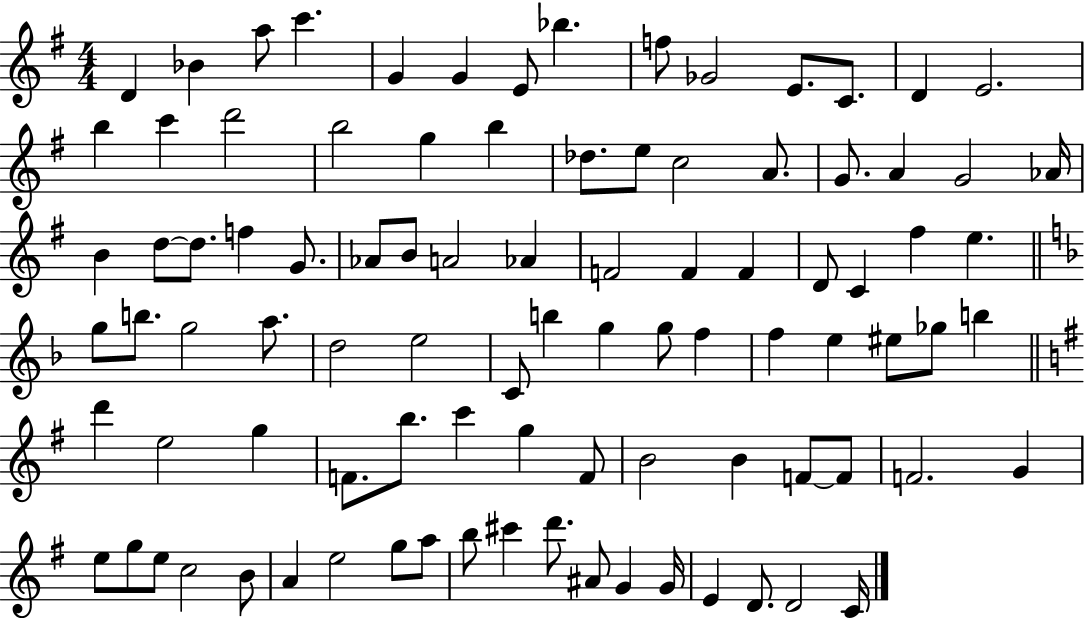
{
  \clef treble
  \numericTimeSignature
  \time 4/4
  \key g \major
  d'4 bes'4 a''8 c'''4. | g'4 g'4 e'8 bes''4. | f''8 ges'2 e'8. c'8. | d'4 e'2. | \break b''4 c'''4 d'''2 | b''2 g''4 b''4 | des''8. e''8 c''2 a'8. | g'8. a'4 g'2 aes'16 | \break b'4 d''8~ d''8. f''4 g'8. | aes'8 b'8 a'2 aes'4 | f'2 f'4 f'4 | d'8 c'4 fis''4 e''4. | \break \bar "||" \break \key d \minor g''8 b''8. g''2 a''8. | d''2 e''2 | c'8 b''4 g''4 g''8 f''4 | f''4 e''4 eis''8 ges''8 b''4 | \break \bar "||" \break \key g \major d'''4 e''2 g''4 | f'8. b''8. c'''4 g''4 f'8 | b'2 b'4 f'8~ f'8 | f'2. g'4 | \break e''8 g''8 e''8 c''2 b'8 | a'4 e''2 g''8 a''8 | b''8 cis'''4 d'''8. ais'8 g'4 g'16 | e'4 d'8. d'2 c'16 | \break \bar "|."
}